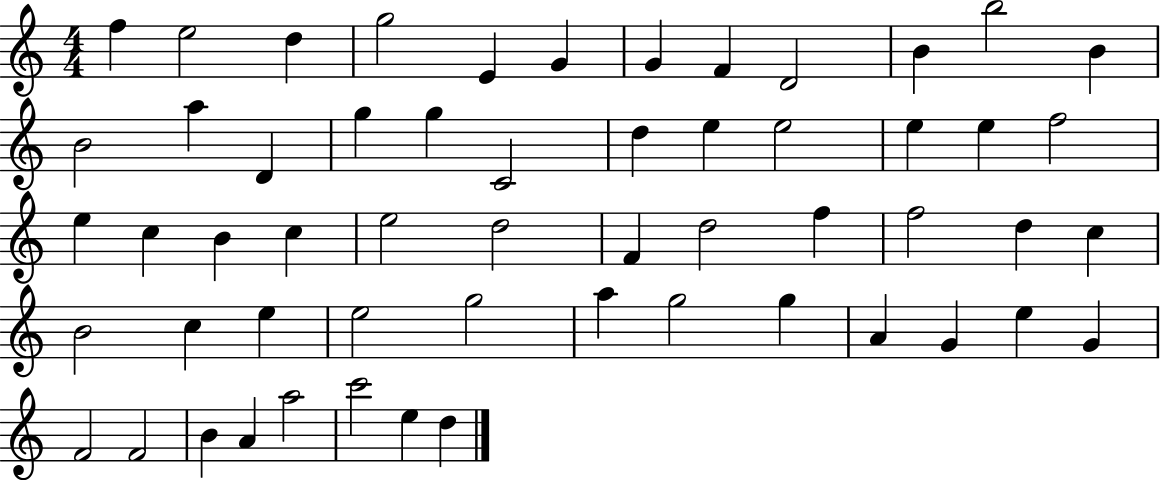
F5/q E5/h D5/q G5/h E4/q G4/q G4/q F4/q D4/h B4/q B5/h B4/q B4/h A5/q D4/q G5/q G5/q C4/h D5/q E5/q E5/h E5/q E5/q F5/h E5/q C5/q B4/q C5/q E5/h D5/h F4/q D5/h F5/q F5/h D5/q C5/q B4/h C5/q E5/q E5/h G5/h A5/q G5/h G5/q A4/q G4/q E5/q G4/q F4/h F4/h B4/q A4/q A5/h C6/h E5/q D5/q